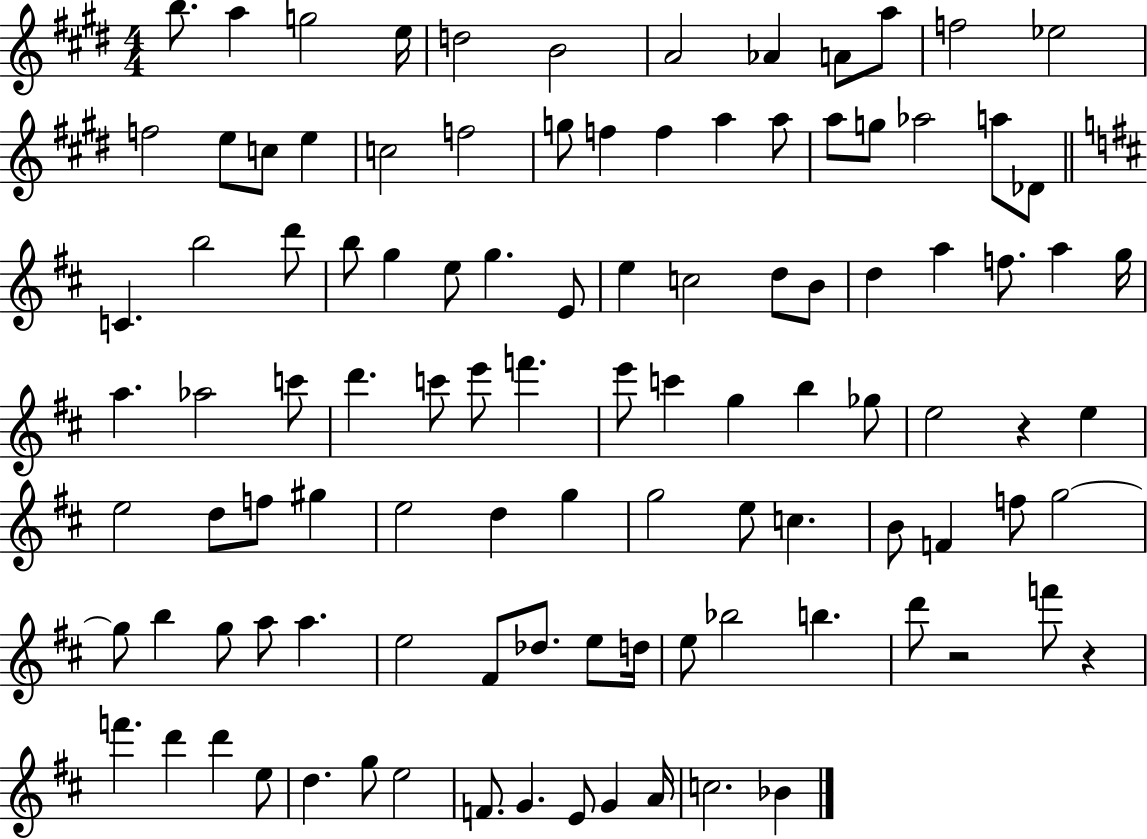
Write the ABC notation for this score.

X:1
T:
M:4/4
L:1/8
K:E
b3/2 a2 =g4 e/2 | =d4 B4 | A4 _A2 =A =a | =f4 _e4 |
=f4 e =c e2 | =c4 =f4 | =g =f2 =f2 a2 a | a =g _a4 =a _D ||
K:D
=C3 b4 d' | b g2 e g3 E | e2 =c4 d B | d2 a2 =f3/2 a2 g/2 |
a3 _a4 =c' | d'3 =c' e' =f'3 | e' =c'2 g2 b2 _g | e4 z2 e2 |
e4 d =f ^g2 | e4 d2 g2 | g4 e =c3 | B =F2 =f g4- |
g b2 g a a3 | e4 F _d3/2 e =d/2 | e _b4 =b3 | d' z4 =f' z2 |
=f'3 d'2 d'2 e | d3 g e4 | =F3/2 G3 E G2 A/2 | =c6 _B2 |]